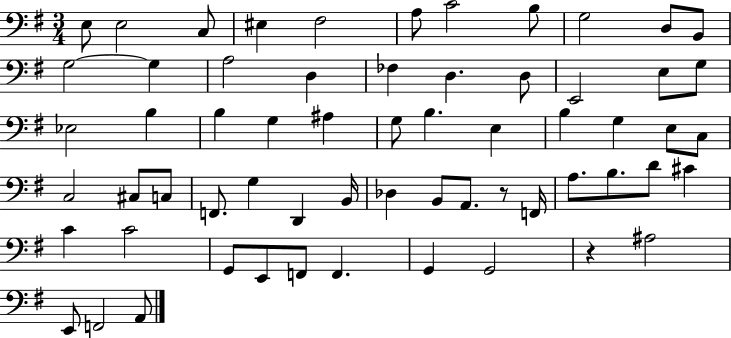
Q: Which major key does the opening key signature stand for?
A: G major